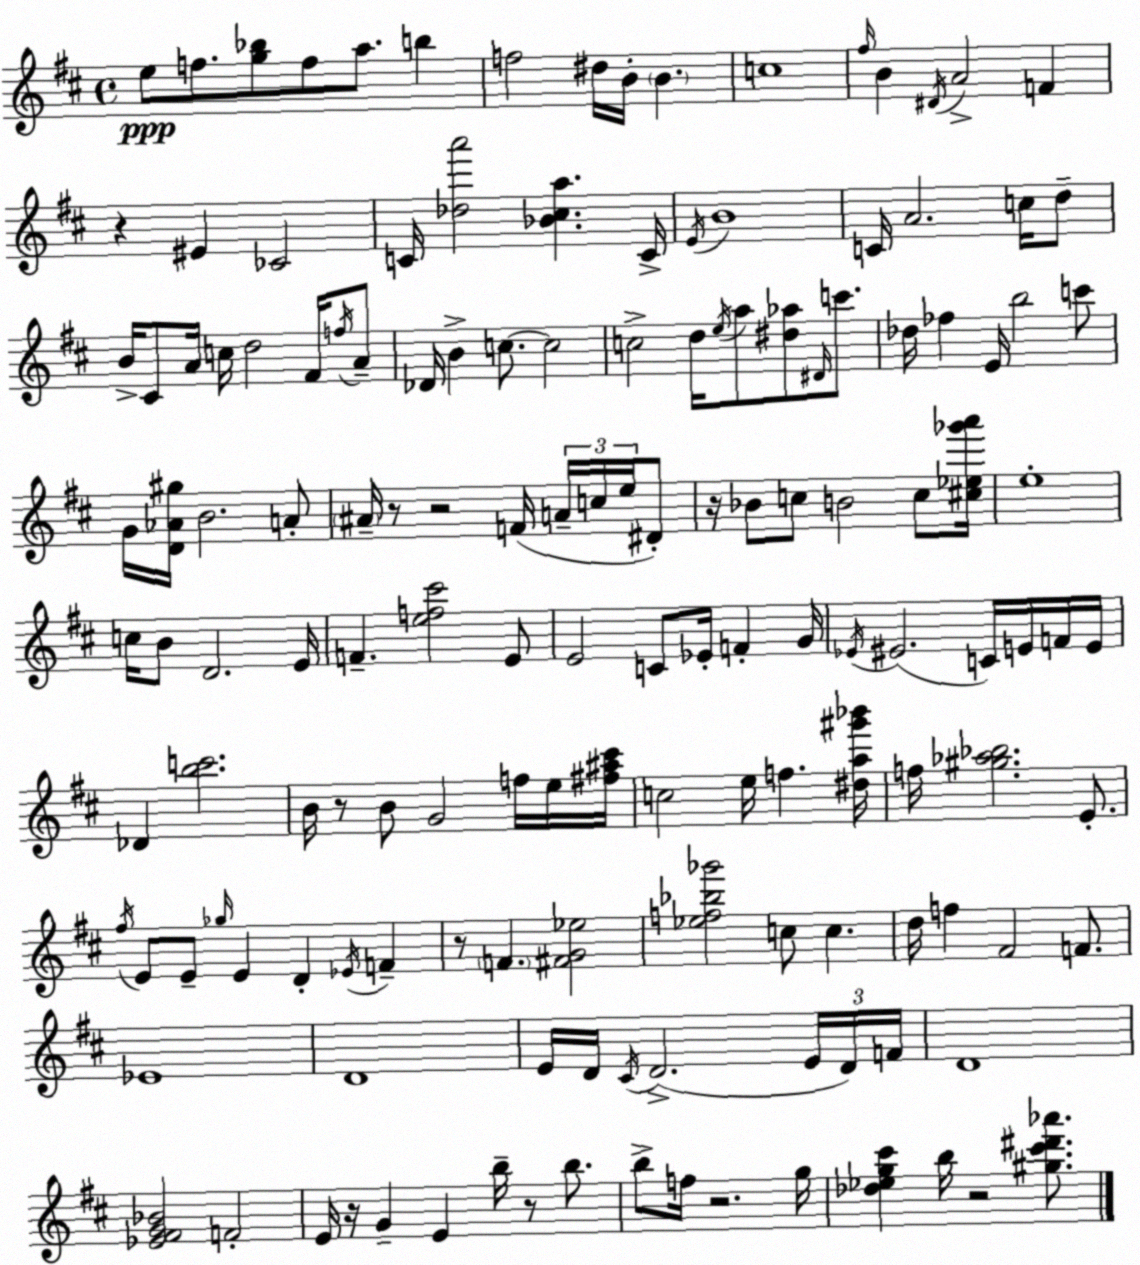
X:1
T:
M:C
L:1/8
K:D
!ppp!e =f3/2 [g_b] =f a3/2 =b2 | =f4 ^d/2 .B/2 B3 | =c8 | {f/2} B2 {/^D/2} !accent!A4 =F2 |
z2 ^E2 _C4 | =C/2 [_da']4 [_B^ca]3 !accent!=C/2 | {/E/2} B8 | =C/2 A6 =c/2 !tenuto!d |
!accent!B/2 C A/2 =c/2 d4 F/2 {/=f/2} !tenuto!A | _D/2 !accent!B2 =c3/2- =c4 | !accent!=c4 d/2 {/e/2} a [^d_a] {^D/2} =c'3/2 | _d/2 _f2 E/2 b4 =c' |
G/2 [D_A^g]/2 B6 .=A | !tenuto!^A/2 z z4 (=F/2 (3!tenuto!=A/2 =c/2 e/2 .^D) | z/2 _B =c =B4 =c [^c_e_g'a']/2 | .e8 |
=c/2 B D6 E/2 | !tenuto!=F3 [e=fc']4 E | E4 =C ._E/2 .=F2 G/2 | {/_E/2} (^E6 =C/2) =E/2 =F/2 =E/2 |
_D2 [b=c']6 | B/2 z B G4 =f/2 e/2 [^f^ac']/2 | =c4 e/2 =f3 [^da^g'_b']/2 | =f/2 [^g_a_b]6 .E3/2 |
{/f/2} E !tenuto!E {_g/2} E2 .D2 {/_E/2} !tenuto!=F2 | z =F3 [^FG_e]4 | [_e=f_b_g']4 =c =c3 | d/2 =f2 ^F4 =F3/2 |
_E8 | D8 | E/2 D/2 {/C/2} (!accent!D6 (3E/2 D/2) =F/2 | D8 |
[_EFG_B]4 .=F4 | E/2 z/2 !tenuto!G2 E2 !tenuto!b/2 z b3/2 | !accent!b =f/2 z6 g/2 | [_d_egc']2 b/2 z4 [^gc'^d'_a']3/2 |]